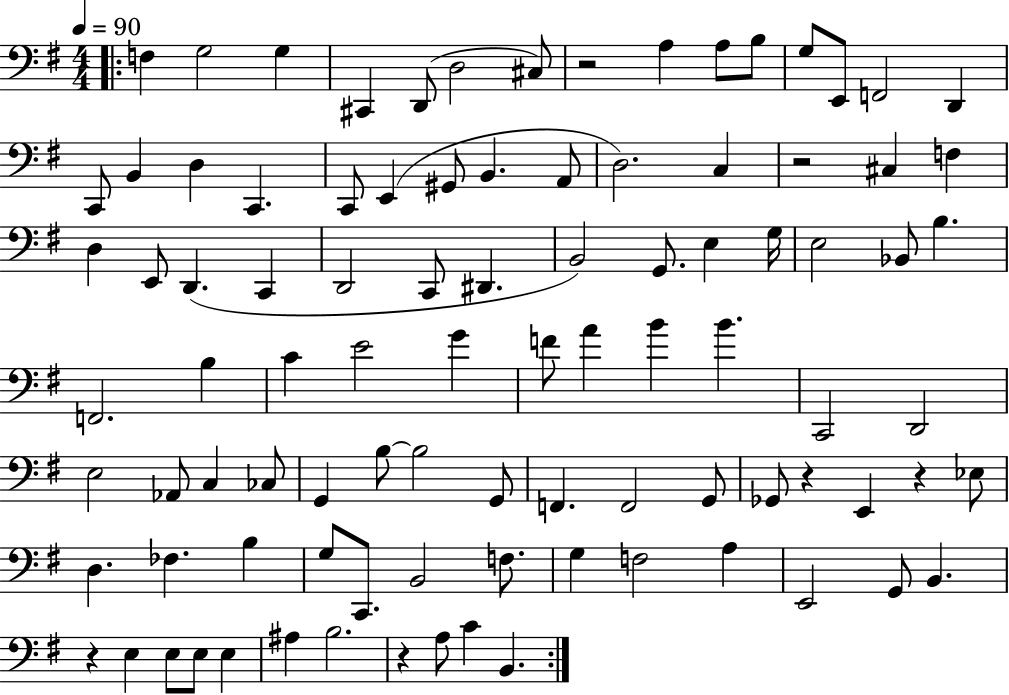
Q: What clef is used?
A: bass